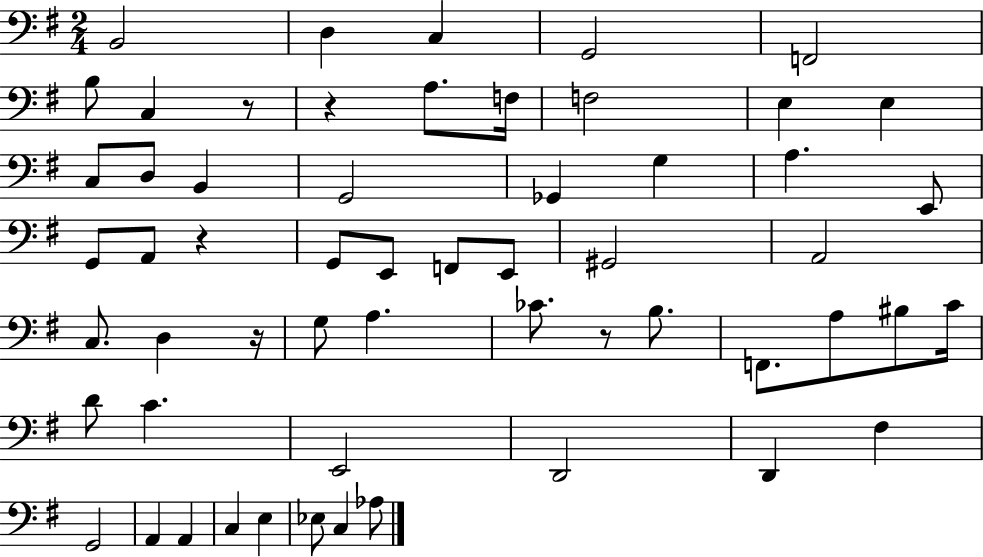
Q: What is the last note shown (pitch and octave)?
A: Ab3